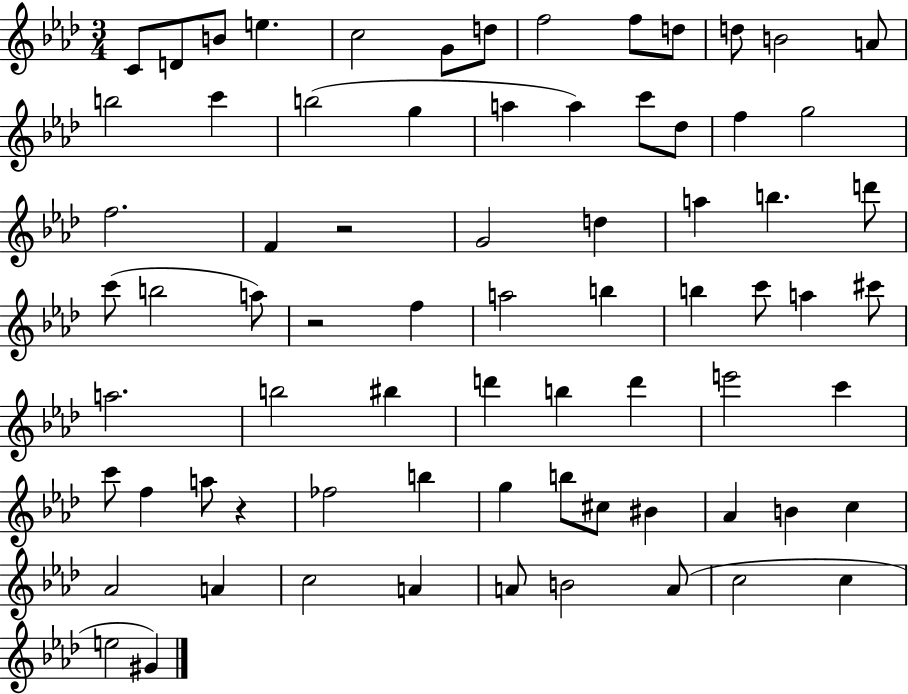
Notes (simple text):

C4/e D4/e B4/e E5/q. C5/h G4/e D5/e F5/h F5/e D5/e D5/e B4/h A4/e B5/h C6/q B5/h G5/q A5/q A5/q C6/e Db5/e F5/q G5/h F5/h. F4/q R/h G4/h D5/q A5/q B5/q. D6/e C6/e B5/h A5/e R/h F5/q A5/h B5/q B5/q C6/e A5/q C#6/e A5/h. B5/h B#5/q D6/q B5/q D6/q E6/h C6/q C6/e F5/q A5/e R/q Fb5/h B5/q G5/q B5/e C#5/e B#4/q Ab4/q B4/q C5/q Ab4/h A4/q C5/h A4/q A4/e B4/h A4/e C5/h C5/q E5/h G#4/q